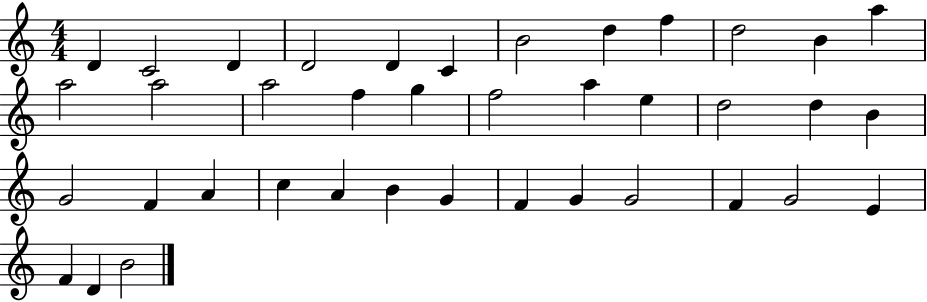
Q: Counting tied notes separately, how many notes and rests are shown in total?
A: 39